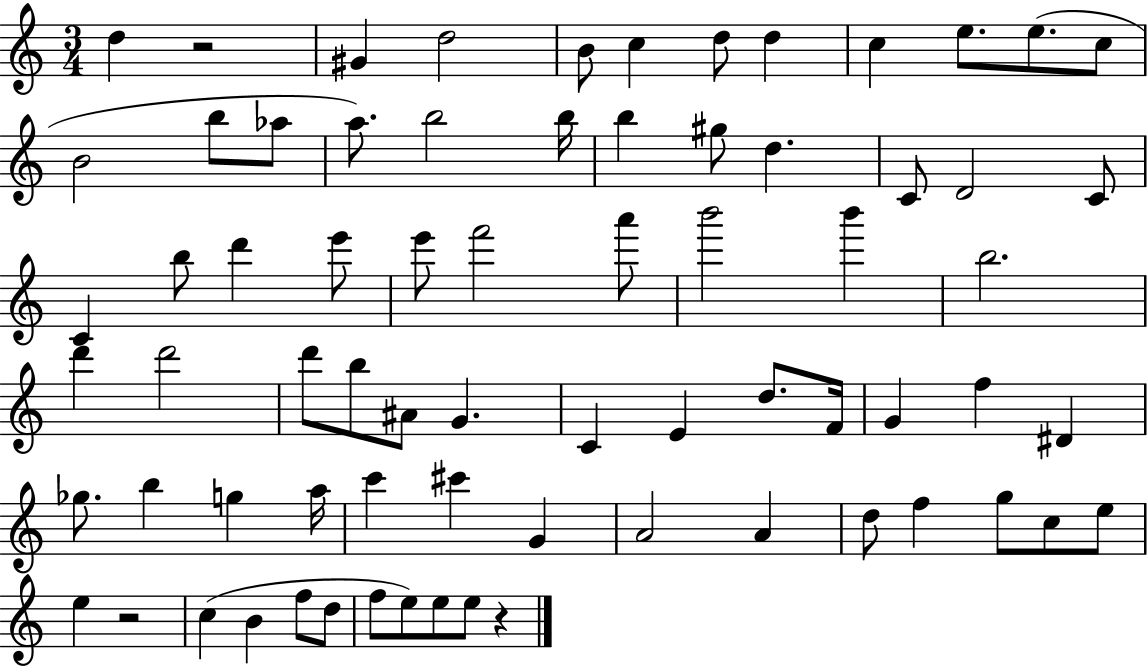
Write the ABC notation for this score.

X:1
T:
M:3/4
L:1/8
K:C
d2 z4 | ^G2 d4 | B c2 d d2 | c2 e3/2 (e3/2 c |
B4 b _a | a3/2) b4 b/2 | b2 ^g d3 | C D4 C |
C2 b d'2 e' | e' f'4 a' | b'4 b'2 | b6 |
d'2 d'4 | d' b ^A G3 | C2 E2 d3/2 F/2 | G2 f2 ^D2 |
_g3/2 b2 =g2 a/2 | c'2 ^c'2 G2 | A4 A2 | d f2 g c e |
e2 z4 | (c2 B2 f d | f e) e e z2 |]